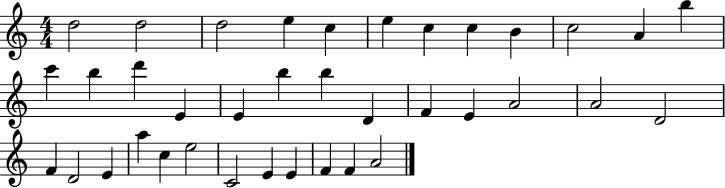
X:1
T:
M:4/4
L:1/8
K:C
d4 d4 | d4 e2 c2 | e2 c2 c2 B2 | c4 A2 b2 |
c'2 b2 d'2 E2 | E2 b2 b2 D2 | F2 E2 A4 | A4 D4 |
F2 D4 E2 | a2 c2 e4 | C4 E2 E2 | F2 F2 A4 |]